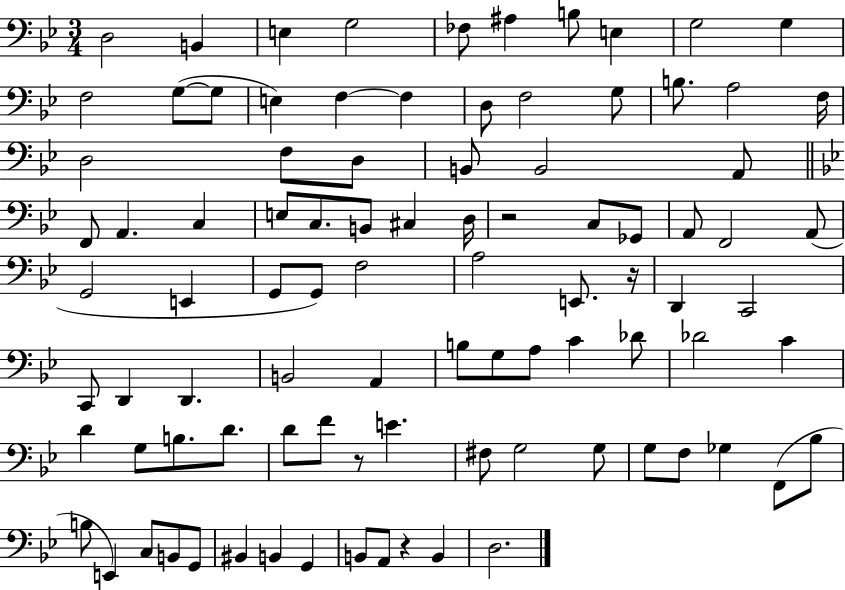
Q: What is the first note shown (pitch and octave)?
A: D3